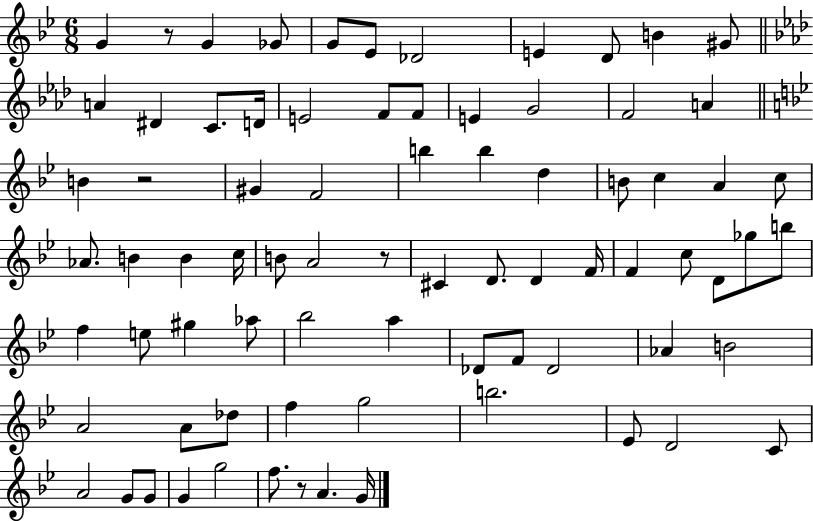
X:1
T:
M:6/8
L:1/8
K:Bb
G2 z G2 _G | G E _D4 | =E2 D =B2 ^G ||
K:Fm
=A2 ^D2 C3/2 =D/2 | =E4 F F | =E2 G4 | F4 =A2 ||
K:Bb
=B2 z4 | ^G2 F4 | =b2 =b2 d2 | =B c2 A2 c |
_A3/2 =B2 =B2 c/2 | =B A4 z | ^C2 D3/2 D2 F/2 | F2 c D _g =b |
f2 =e ^g2 _a | b4 a2 | _D F _D4 | _A2 =B4 |
A4 A _d | f2 g4 | =b6 | E D4 C |
A4 G G | G2 g4 | f3/2 z A3 G/2 |]